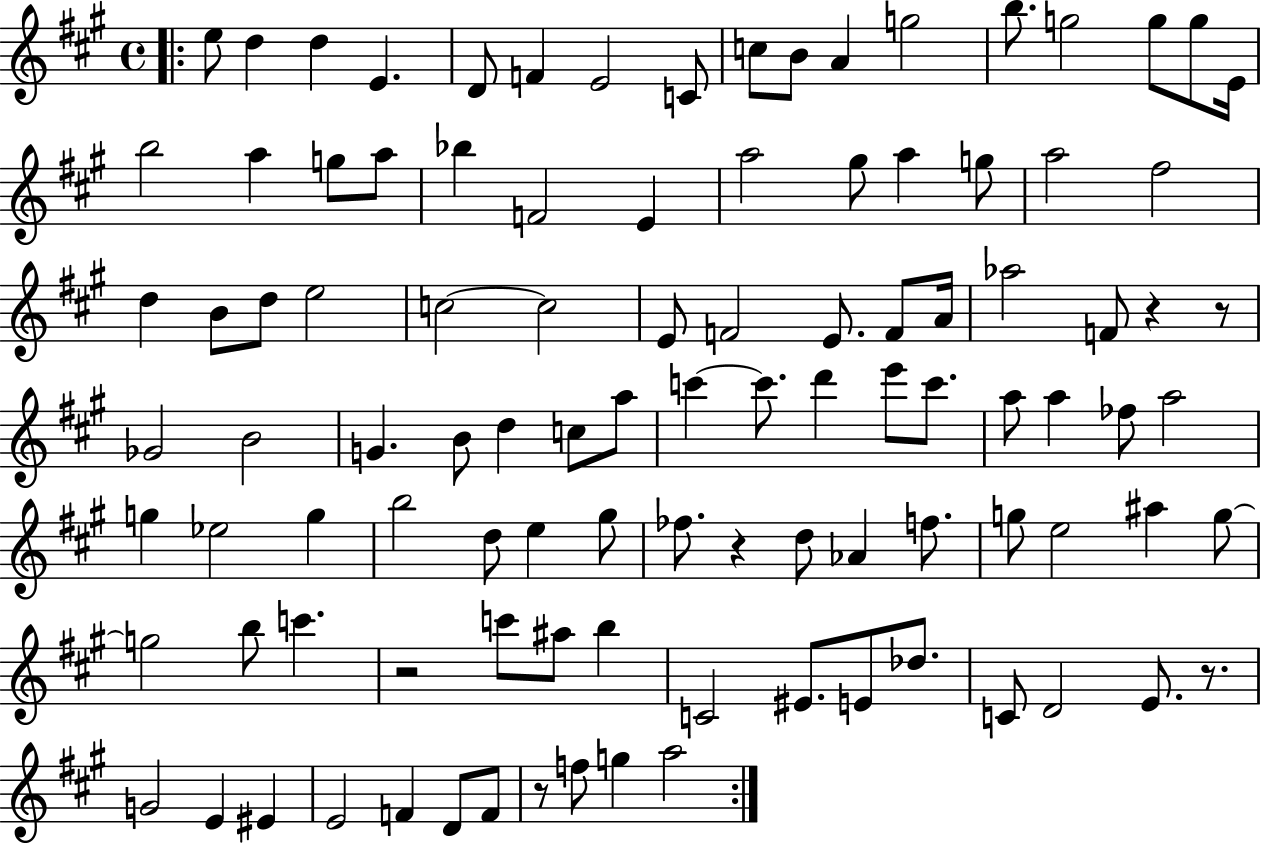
X:1
T:
M:C
L:1/8
K:A
|: e d2 d2 E3 | D =F2 E4 =C | =c B A2 =g4 | b3/2 =g4 =g =g E/2 |
b4 a2 =g a | _b2 =F4 E2 | a4 g a2 =g | a4 f4 |
d2 B d e4 | =c4- =c4 | E =F4 E3/2 =F A/2 | _a4 =F z2 z |
_G4 B4 | =G3 B d2 =c a | =c'2- =c'3/2 d'2 e' =c'3/2 | a a2 _f a4 |
=g2 _e4 =g2 | b4 d e2 g | _f3/2 z2 d _A2 =f3/2 | =g e4 ^a2 =g- |
=g4 b =c'3 | z4 =c' ^a b2 | =C4 ^E3/2 =E _d3/2 | =C D4 E3/2 z3/2 |
=G4 E2 ^E2 | E4 =F2 D =F | z =f =g2 a4 :|